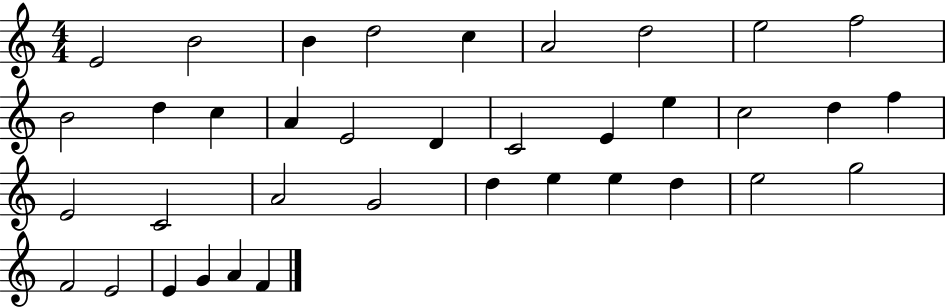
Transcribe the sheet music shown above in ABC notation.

X:1
T:
M:4/4
L:1/8
K:C
E4 B4 | B2 d4 c2 | A4 d4 | e4 f4 |
B4 d2 c2 | A2 E4 D2 | C4 E2 e2 | c4 d2 f2 |
E4 C4 | A4 G4 | d2 e2 e2 d2 | e4 g4 |
F4 E4 | E2 G2 A2 F2 |]